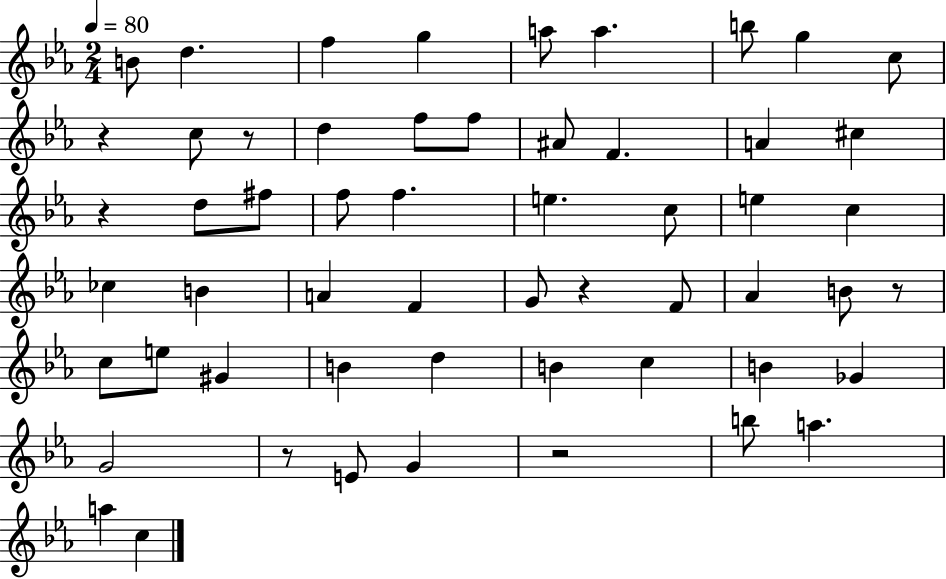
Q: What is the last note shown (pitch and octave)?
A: C5